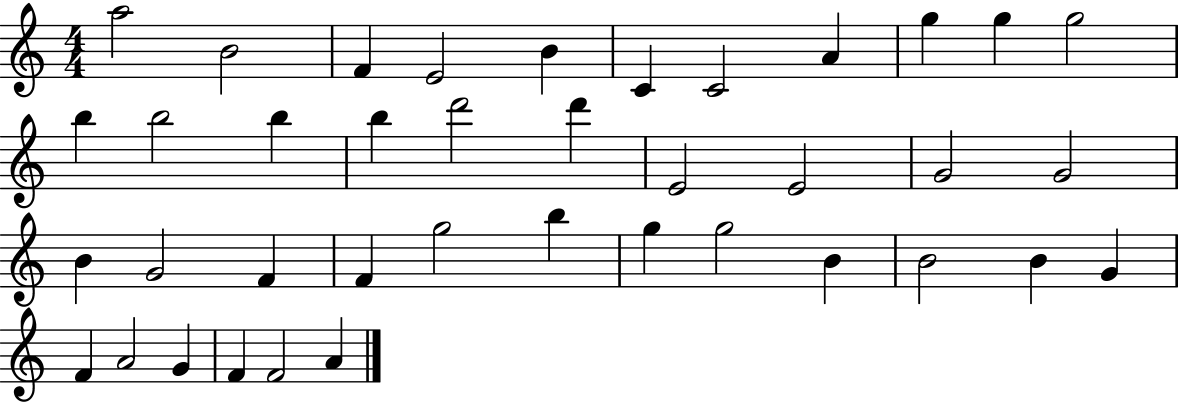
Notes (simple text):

A5/h B4/h F4/q E4/h B4/q C4/q C4/h A4/q G5/q G5/q G5/h B5/q B5/h B5/q B5/q D6/h D6/q E4/h E4/h G4/h G4/h B4/q G4/h F4/q F4/q G5/h B5/q G5/q G5/h B4/q B4/h B4/q G4/q F4/q A4/h G4/q F4/q F4/h A4/q